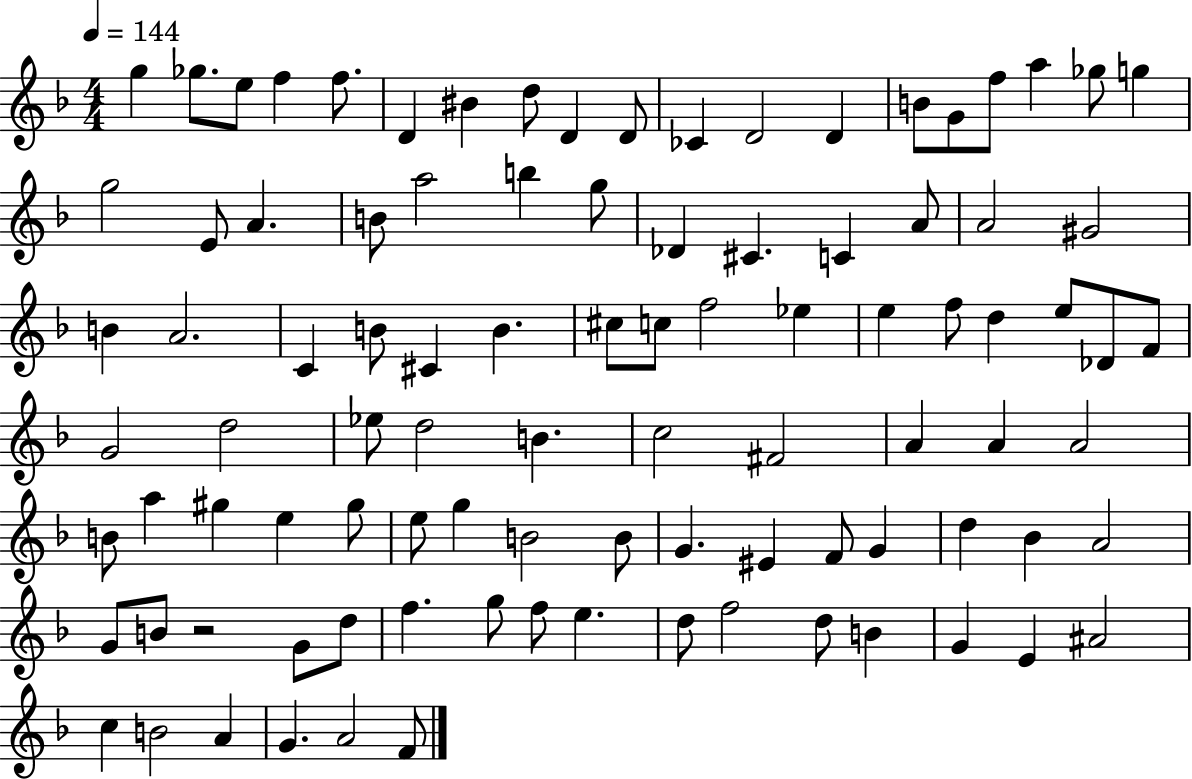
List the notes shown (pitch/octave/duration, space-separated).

G5/q Gb5/e. E5/e F5/q F5/e. D4/q B#4/q D5/e D4/q D4/e Cb4/q D4/h D4/q B4/e G4/e F5/e A5/q Gb5/e G5/q G5/h E4/e A4/q. B4/e A5/h B5/q G5/e Db4/q C#4/q. C4/q A4/e A4/h G#4/h B4/q A4/h. C4/q B4/e C#4/q B4/q. C#5/e C5/e F5/h Eb5/q E5/q F5/e D5/q E5/e Db4/e F4/e G4/h D5/h Eb5/e D5/h B4/q. C5/h F#4/h A4/q A4/q A4/h B4/e A5/q G#5/q E5/q G#5/e E5/e G5/q B4/h B4/e G4/q. E#4/q F4/e G4/q D5/q Bb4/q A4/h G4/e B4/e R/h G4/e D5/e F5/q. G5/e F5/e E5/q. D5/e F5/h D5/e B4/q G4/q E4/q A#4/h C5/q B4/h A4/q G4/q. A4/h F4/e